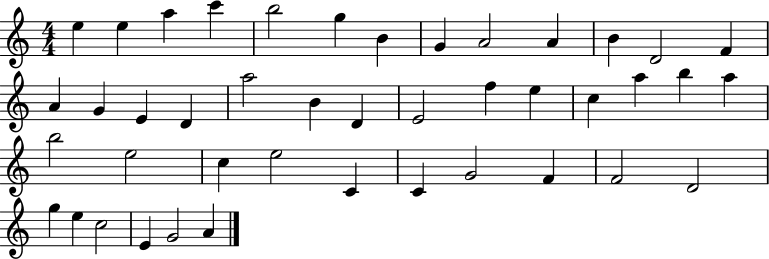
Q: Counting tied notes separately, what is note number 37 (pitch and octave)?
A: D4